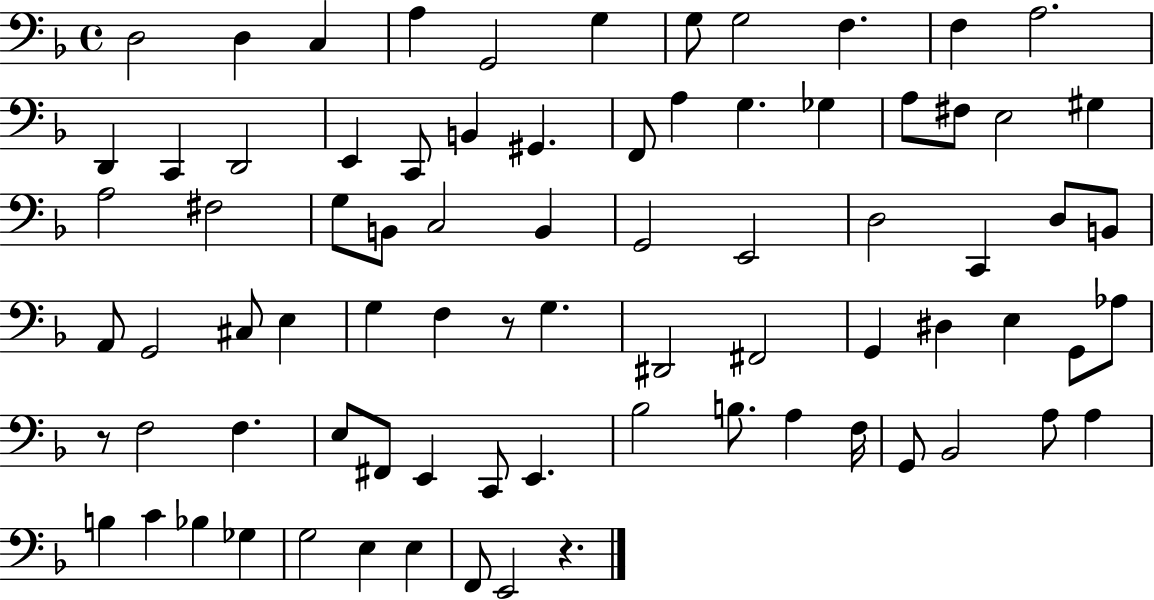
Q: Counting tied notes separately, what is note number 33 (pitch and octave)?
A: G2